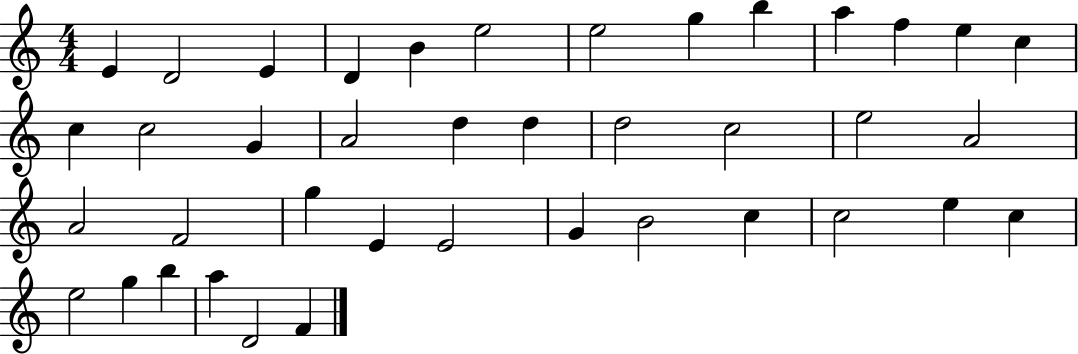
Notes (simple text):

E4/q D4/h E4/q D4/q B4/q E5/h E5/h G5/q B5/q A5/q F5/q E5/q C5/q C5/q C5/h G4/q A4/h D5/q D5/q D5/h C5/h E5/h A4/h A4/h F4/h G5/q E4/q E4/h G4/q B4/h C5/q C5/h E5/q C5/q E5/h G5/q B5/q A5/q D4/h F4/q